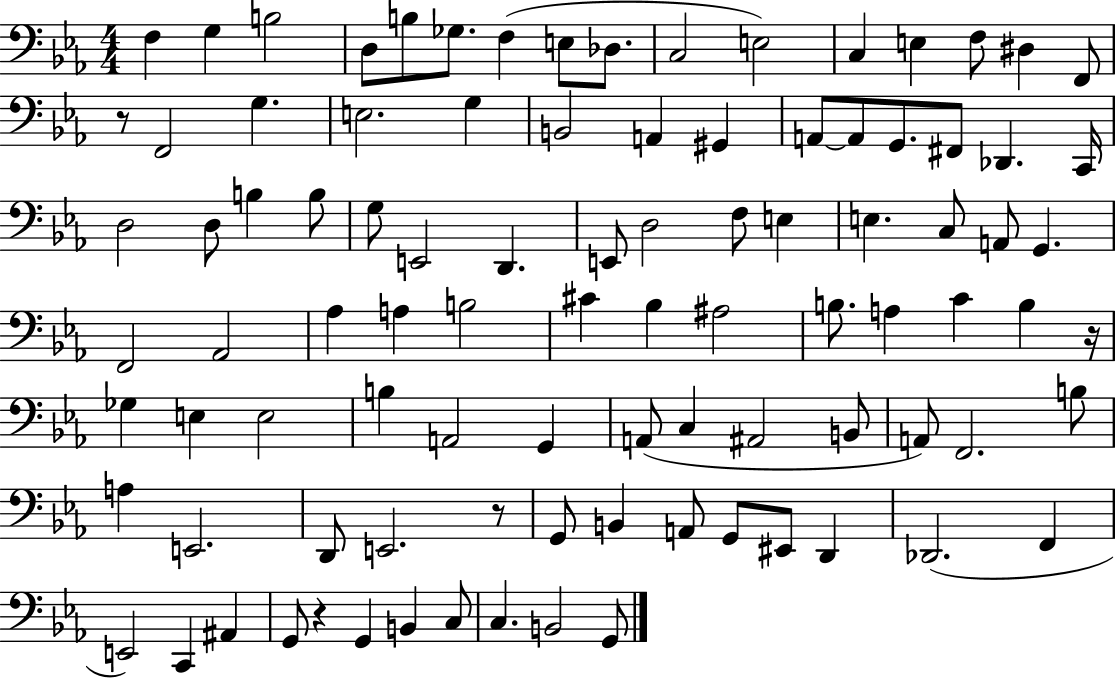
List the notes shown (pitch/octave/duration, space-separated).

F3/q G3/q B3/h D3/e B3/e Gb3/e. F3/q E3/e Db3/e. C3/h E3/h C3/q E3/q F3/e D#3/q F2/e R/e F2/h G3/q. E3/h. G3/q B2/h A2/q G#2/q A2/e A2/e G2/e. F#2/e Db2/q. C2/s D3/h D3/e B3/q B3/e G3/e E2/h D2/q. E2/e D3/h F3/e E3/q E3/q. C3/e A2/e G2/q. F2/h Ab2/h Ab3/q A3/q B3/h C#4/q Bb3/q A#3/h B3/e. A3/q C4/q B3/q R/s Gb3/q E3/q E3/h B3/q A2/h G2/q A2/e C3/q A#2/h B2/e A2/e F2/h. B3/e A3/q E2/h. D2/e E2/h. R/e G2/e B2/q A2/e G2/e E#2/e D2/q Db2/h. F2/q E2/h C2/q A#2/q G2/e R/q G2/q B2/q C3/e C3/q. B2/h G2/e